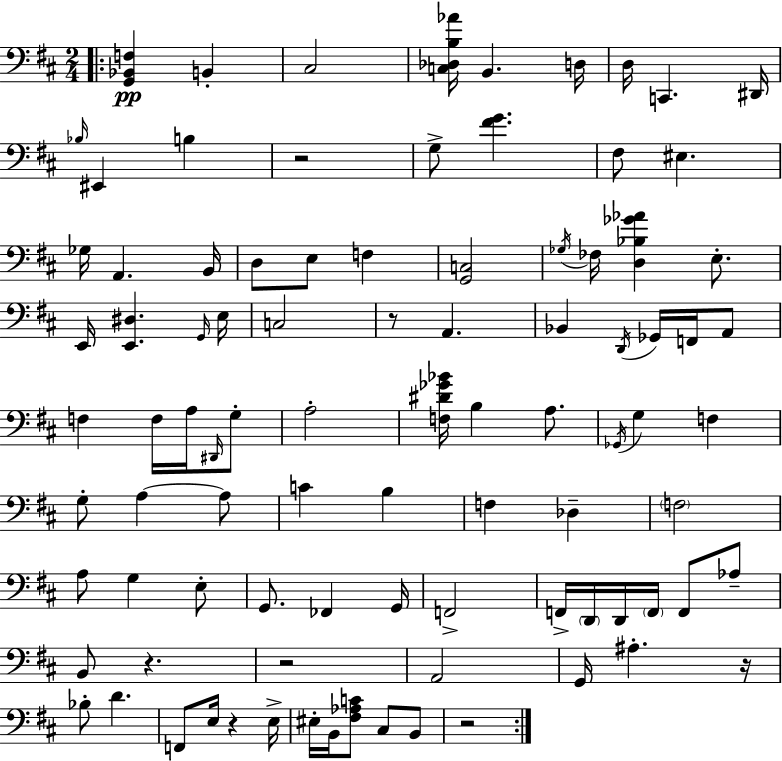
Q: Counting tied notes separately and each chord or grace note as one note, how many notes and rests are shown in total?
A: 92